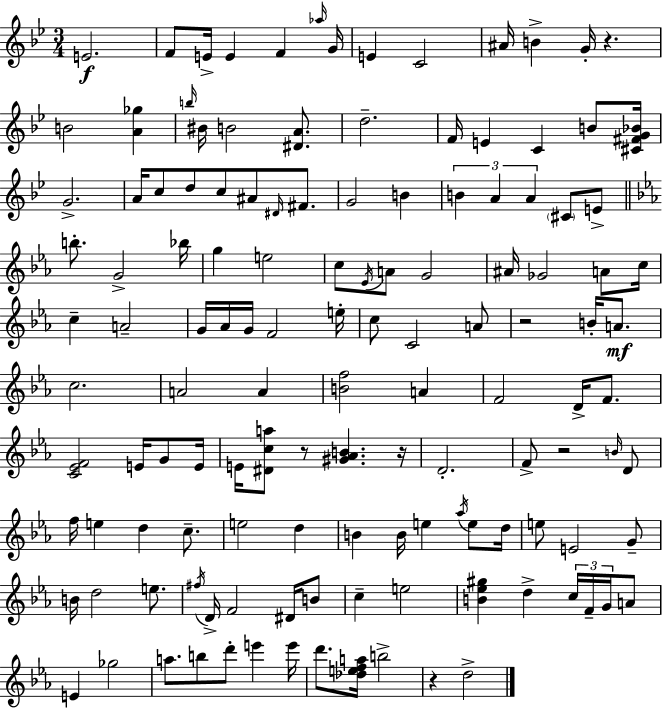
{
  \clef treble
  \numericTimeSignature
  \time 3/4
  \key bes \major
  e'2.\f | f'8 e'16-> e'4 f'4 \grace { aes''16 } g'16 | e'4 c'2 | ais'16 b'4-> g'16-. r4. | \break b'2 <a' ges''>4 | \grace { b''16 } bis'16 b'2 <dis' a'>8. | d''2.-- | f'16 e'4 c'4 b'8 <cis' fis' g' bes'>16 | \break g'2.-> | a'16 c''8 d''8 c''8 ais'8 \grace { dis'16 } fis'8. | g'2 b'4 | \tuplet 3/2 { b'4 a'4 a'4 } \parenthesize cis'8 e'8-> | \break \bar "||" \break \key ees \major b''8.-. g'2-> bes''16 | g''4 e''2 | c''8 \acciaccatura { ees'16 } a'8 g'2 | ais'16 ges'2 a'8 c''16 | \break c''4-- a'2-- | g'16 aes'16 g'16 f'2 e''16-. | c''8 c'2 a'8 | r2 b'16-. a'8.\mf | \break c''2. | a'2 a'4 | <b' f''>2 a'4 | f'2 d'16-> f'8. | \break <c' ees' f'>2 e'16 g'8 e'16 | e'16 <dis' c'' a''>8 r8 <gis' aes' b'>4. r16 | d'2.-. | f'8-> r2 \grace { b'16 } d'8 | \break f''16 e''4 d''4 c''8.-- | e''2 d''4 | b'4 b'16 e''4 \acciaccatura { aes''16 } e''8 d''16 | e''8 e'2 g'8-- | \break b'16 d''2 e''8. | \acciaccatura { fis''16 } d'16-> f'2 dis'16 b'8 | c''4-- e''2 | <b' ees'' gis''>4 d''4-> \tuplet 3/2 { c''16 f'16-- g'16 } a'8 | \break e'4 ges''2 | a''8. b''8 d'''8-. e'''4 e'''16 | d'''8. <des'' e'' f'' a''>16 b''2-> | r4 d''2-> | \break \bar "|."
}